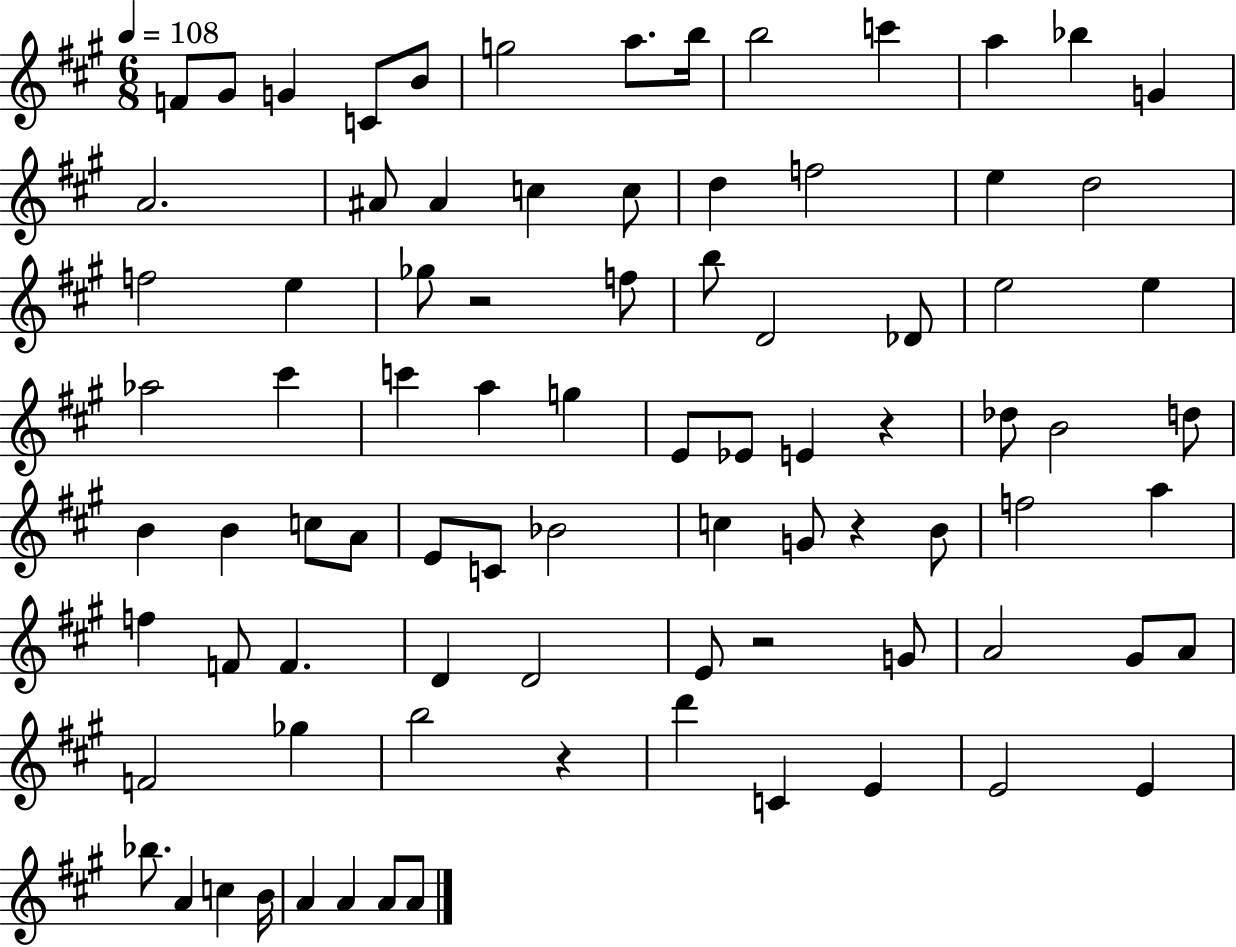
F4/e G#4/e G4/q C4/e B4/e G5/h A5/e. B5/s B5/h C6/q A5/q Bb5/q G4/q A4/h. A#4/e A#4/q C5/q C5/e D5/q F5/h E5/q D5/h F5/h E5/q Gb5/e R/h F5/e B5/e D4/h Db4/e E5/h E5/q Ab5/h C#6/q C6/q A5/q G5/q E4/e Eb4/e E4/q R/q Db5/e B4/h D5/e B4/q B4/q C5/e A4/e E4/e C4/e Bb4/h C5/q G4/e R/q B4/e F5/h A5/q F5/q F4/e F4/q. D4/q D4/h E4/e R/h G4/e A4/h G#4/e A4/e F4/h Gb5/q B5/h R/q D6/q C4/q E4/q E4/h E4/q Bb5/e. A4/q C5/q B4/s A4/q A4/q A4/e A4/e